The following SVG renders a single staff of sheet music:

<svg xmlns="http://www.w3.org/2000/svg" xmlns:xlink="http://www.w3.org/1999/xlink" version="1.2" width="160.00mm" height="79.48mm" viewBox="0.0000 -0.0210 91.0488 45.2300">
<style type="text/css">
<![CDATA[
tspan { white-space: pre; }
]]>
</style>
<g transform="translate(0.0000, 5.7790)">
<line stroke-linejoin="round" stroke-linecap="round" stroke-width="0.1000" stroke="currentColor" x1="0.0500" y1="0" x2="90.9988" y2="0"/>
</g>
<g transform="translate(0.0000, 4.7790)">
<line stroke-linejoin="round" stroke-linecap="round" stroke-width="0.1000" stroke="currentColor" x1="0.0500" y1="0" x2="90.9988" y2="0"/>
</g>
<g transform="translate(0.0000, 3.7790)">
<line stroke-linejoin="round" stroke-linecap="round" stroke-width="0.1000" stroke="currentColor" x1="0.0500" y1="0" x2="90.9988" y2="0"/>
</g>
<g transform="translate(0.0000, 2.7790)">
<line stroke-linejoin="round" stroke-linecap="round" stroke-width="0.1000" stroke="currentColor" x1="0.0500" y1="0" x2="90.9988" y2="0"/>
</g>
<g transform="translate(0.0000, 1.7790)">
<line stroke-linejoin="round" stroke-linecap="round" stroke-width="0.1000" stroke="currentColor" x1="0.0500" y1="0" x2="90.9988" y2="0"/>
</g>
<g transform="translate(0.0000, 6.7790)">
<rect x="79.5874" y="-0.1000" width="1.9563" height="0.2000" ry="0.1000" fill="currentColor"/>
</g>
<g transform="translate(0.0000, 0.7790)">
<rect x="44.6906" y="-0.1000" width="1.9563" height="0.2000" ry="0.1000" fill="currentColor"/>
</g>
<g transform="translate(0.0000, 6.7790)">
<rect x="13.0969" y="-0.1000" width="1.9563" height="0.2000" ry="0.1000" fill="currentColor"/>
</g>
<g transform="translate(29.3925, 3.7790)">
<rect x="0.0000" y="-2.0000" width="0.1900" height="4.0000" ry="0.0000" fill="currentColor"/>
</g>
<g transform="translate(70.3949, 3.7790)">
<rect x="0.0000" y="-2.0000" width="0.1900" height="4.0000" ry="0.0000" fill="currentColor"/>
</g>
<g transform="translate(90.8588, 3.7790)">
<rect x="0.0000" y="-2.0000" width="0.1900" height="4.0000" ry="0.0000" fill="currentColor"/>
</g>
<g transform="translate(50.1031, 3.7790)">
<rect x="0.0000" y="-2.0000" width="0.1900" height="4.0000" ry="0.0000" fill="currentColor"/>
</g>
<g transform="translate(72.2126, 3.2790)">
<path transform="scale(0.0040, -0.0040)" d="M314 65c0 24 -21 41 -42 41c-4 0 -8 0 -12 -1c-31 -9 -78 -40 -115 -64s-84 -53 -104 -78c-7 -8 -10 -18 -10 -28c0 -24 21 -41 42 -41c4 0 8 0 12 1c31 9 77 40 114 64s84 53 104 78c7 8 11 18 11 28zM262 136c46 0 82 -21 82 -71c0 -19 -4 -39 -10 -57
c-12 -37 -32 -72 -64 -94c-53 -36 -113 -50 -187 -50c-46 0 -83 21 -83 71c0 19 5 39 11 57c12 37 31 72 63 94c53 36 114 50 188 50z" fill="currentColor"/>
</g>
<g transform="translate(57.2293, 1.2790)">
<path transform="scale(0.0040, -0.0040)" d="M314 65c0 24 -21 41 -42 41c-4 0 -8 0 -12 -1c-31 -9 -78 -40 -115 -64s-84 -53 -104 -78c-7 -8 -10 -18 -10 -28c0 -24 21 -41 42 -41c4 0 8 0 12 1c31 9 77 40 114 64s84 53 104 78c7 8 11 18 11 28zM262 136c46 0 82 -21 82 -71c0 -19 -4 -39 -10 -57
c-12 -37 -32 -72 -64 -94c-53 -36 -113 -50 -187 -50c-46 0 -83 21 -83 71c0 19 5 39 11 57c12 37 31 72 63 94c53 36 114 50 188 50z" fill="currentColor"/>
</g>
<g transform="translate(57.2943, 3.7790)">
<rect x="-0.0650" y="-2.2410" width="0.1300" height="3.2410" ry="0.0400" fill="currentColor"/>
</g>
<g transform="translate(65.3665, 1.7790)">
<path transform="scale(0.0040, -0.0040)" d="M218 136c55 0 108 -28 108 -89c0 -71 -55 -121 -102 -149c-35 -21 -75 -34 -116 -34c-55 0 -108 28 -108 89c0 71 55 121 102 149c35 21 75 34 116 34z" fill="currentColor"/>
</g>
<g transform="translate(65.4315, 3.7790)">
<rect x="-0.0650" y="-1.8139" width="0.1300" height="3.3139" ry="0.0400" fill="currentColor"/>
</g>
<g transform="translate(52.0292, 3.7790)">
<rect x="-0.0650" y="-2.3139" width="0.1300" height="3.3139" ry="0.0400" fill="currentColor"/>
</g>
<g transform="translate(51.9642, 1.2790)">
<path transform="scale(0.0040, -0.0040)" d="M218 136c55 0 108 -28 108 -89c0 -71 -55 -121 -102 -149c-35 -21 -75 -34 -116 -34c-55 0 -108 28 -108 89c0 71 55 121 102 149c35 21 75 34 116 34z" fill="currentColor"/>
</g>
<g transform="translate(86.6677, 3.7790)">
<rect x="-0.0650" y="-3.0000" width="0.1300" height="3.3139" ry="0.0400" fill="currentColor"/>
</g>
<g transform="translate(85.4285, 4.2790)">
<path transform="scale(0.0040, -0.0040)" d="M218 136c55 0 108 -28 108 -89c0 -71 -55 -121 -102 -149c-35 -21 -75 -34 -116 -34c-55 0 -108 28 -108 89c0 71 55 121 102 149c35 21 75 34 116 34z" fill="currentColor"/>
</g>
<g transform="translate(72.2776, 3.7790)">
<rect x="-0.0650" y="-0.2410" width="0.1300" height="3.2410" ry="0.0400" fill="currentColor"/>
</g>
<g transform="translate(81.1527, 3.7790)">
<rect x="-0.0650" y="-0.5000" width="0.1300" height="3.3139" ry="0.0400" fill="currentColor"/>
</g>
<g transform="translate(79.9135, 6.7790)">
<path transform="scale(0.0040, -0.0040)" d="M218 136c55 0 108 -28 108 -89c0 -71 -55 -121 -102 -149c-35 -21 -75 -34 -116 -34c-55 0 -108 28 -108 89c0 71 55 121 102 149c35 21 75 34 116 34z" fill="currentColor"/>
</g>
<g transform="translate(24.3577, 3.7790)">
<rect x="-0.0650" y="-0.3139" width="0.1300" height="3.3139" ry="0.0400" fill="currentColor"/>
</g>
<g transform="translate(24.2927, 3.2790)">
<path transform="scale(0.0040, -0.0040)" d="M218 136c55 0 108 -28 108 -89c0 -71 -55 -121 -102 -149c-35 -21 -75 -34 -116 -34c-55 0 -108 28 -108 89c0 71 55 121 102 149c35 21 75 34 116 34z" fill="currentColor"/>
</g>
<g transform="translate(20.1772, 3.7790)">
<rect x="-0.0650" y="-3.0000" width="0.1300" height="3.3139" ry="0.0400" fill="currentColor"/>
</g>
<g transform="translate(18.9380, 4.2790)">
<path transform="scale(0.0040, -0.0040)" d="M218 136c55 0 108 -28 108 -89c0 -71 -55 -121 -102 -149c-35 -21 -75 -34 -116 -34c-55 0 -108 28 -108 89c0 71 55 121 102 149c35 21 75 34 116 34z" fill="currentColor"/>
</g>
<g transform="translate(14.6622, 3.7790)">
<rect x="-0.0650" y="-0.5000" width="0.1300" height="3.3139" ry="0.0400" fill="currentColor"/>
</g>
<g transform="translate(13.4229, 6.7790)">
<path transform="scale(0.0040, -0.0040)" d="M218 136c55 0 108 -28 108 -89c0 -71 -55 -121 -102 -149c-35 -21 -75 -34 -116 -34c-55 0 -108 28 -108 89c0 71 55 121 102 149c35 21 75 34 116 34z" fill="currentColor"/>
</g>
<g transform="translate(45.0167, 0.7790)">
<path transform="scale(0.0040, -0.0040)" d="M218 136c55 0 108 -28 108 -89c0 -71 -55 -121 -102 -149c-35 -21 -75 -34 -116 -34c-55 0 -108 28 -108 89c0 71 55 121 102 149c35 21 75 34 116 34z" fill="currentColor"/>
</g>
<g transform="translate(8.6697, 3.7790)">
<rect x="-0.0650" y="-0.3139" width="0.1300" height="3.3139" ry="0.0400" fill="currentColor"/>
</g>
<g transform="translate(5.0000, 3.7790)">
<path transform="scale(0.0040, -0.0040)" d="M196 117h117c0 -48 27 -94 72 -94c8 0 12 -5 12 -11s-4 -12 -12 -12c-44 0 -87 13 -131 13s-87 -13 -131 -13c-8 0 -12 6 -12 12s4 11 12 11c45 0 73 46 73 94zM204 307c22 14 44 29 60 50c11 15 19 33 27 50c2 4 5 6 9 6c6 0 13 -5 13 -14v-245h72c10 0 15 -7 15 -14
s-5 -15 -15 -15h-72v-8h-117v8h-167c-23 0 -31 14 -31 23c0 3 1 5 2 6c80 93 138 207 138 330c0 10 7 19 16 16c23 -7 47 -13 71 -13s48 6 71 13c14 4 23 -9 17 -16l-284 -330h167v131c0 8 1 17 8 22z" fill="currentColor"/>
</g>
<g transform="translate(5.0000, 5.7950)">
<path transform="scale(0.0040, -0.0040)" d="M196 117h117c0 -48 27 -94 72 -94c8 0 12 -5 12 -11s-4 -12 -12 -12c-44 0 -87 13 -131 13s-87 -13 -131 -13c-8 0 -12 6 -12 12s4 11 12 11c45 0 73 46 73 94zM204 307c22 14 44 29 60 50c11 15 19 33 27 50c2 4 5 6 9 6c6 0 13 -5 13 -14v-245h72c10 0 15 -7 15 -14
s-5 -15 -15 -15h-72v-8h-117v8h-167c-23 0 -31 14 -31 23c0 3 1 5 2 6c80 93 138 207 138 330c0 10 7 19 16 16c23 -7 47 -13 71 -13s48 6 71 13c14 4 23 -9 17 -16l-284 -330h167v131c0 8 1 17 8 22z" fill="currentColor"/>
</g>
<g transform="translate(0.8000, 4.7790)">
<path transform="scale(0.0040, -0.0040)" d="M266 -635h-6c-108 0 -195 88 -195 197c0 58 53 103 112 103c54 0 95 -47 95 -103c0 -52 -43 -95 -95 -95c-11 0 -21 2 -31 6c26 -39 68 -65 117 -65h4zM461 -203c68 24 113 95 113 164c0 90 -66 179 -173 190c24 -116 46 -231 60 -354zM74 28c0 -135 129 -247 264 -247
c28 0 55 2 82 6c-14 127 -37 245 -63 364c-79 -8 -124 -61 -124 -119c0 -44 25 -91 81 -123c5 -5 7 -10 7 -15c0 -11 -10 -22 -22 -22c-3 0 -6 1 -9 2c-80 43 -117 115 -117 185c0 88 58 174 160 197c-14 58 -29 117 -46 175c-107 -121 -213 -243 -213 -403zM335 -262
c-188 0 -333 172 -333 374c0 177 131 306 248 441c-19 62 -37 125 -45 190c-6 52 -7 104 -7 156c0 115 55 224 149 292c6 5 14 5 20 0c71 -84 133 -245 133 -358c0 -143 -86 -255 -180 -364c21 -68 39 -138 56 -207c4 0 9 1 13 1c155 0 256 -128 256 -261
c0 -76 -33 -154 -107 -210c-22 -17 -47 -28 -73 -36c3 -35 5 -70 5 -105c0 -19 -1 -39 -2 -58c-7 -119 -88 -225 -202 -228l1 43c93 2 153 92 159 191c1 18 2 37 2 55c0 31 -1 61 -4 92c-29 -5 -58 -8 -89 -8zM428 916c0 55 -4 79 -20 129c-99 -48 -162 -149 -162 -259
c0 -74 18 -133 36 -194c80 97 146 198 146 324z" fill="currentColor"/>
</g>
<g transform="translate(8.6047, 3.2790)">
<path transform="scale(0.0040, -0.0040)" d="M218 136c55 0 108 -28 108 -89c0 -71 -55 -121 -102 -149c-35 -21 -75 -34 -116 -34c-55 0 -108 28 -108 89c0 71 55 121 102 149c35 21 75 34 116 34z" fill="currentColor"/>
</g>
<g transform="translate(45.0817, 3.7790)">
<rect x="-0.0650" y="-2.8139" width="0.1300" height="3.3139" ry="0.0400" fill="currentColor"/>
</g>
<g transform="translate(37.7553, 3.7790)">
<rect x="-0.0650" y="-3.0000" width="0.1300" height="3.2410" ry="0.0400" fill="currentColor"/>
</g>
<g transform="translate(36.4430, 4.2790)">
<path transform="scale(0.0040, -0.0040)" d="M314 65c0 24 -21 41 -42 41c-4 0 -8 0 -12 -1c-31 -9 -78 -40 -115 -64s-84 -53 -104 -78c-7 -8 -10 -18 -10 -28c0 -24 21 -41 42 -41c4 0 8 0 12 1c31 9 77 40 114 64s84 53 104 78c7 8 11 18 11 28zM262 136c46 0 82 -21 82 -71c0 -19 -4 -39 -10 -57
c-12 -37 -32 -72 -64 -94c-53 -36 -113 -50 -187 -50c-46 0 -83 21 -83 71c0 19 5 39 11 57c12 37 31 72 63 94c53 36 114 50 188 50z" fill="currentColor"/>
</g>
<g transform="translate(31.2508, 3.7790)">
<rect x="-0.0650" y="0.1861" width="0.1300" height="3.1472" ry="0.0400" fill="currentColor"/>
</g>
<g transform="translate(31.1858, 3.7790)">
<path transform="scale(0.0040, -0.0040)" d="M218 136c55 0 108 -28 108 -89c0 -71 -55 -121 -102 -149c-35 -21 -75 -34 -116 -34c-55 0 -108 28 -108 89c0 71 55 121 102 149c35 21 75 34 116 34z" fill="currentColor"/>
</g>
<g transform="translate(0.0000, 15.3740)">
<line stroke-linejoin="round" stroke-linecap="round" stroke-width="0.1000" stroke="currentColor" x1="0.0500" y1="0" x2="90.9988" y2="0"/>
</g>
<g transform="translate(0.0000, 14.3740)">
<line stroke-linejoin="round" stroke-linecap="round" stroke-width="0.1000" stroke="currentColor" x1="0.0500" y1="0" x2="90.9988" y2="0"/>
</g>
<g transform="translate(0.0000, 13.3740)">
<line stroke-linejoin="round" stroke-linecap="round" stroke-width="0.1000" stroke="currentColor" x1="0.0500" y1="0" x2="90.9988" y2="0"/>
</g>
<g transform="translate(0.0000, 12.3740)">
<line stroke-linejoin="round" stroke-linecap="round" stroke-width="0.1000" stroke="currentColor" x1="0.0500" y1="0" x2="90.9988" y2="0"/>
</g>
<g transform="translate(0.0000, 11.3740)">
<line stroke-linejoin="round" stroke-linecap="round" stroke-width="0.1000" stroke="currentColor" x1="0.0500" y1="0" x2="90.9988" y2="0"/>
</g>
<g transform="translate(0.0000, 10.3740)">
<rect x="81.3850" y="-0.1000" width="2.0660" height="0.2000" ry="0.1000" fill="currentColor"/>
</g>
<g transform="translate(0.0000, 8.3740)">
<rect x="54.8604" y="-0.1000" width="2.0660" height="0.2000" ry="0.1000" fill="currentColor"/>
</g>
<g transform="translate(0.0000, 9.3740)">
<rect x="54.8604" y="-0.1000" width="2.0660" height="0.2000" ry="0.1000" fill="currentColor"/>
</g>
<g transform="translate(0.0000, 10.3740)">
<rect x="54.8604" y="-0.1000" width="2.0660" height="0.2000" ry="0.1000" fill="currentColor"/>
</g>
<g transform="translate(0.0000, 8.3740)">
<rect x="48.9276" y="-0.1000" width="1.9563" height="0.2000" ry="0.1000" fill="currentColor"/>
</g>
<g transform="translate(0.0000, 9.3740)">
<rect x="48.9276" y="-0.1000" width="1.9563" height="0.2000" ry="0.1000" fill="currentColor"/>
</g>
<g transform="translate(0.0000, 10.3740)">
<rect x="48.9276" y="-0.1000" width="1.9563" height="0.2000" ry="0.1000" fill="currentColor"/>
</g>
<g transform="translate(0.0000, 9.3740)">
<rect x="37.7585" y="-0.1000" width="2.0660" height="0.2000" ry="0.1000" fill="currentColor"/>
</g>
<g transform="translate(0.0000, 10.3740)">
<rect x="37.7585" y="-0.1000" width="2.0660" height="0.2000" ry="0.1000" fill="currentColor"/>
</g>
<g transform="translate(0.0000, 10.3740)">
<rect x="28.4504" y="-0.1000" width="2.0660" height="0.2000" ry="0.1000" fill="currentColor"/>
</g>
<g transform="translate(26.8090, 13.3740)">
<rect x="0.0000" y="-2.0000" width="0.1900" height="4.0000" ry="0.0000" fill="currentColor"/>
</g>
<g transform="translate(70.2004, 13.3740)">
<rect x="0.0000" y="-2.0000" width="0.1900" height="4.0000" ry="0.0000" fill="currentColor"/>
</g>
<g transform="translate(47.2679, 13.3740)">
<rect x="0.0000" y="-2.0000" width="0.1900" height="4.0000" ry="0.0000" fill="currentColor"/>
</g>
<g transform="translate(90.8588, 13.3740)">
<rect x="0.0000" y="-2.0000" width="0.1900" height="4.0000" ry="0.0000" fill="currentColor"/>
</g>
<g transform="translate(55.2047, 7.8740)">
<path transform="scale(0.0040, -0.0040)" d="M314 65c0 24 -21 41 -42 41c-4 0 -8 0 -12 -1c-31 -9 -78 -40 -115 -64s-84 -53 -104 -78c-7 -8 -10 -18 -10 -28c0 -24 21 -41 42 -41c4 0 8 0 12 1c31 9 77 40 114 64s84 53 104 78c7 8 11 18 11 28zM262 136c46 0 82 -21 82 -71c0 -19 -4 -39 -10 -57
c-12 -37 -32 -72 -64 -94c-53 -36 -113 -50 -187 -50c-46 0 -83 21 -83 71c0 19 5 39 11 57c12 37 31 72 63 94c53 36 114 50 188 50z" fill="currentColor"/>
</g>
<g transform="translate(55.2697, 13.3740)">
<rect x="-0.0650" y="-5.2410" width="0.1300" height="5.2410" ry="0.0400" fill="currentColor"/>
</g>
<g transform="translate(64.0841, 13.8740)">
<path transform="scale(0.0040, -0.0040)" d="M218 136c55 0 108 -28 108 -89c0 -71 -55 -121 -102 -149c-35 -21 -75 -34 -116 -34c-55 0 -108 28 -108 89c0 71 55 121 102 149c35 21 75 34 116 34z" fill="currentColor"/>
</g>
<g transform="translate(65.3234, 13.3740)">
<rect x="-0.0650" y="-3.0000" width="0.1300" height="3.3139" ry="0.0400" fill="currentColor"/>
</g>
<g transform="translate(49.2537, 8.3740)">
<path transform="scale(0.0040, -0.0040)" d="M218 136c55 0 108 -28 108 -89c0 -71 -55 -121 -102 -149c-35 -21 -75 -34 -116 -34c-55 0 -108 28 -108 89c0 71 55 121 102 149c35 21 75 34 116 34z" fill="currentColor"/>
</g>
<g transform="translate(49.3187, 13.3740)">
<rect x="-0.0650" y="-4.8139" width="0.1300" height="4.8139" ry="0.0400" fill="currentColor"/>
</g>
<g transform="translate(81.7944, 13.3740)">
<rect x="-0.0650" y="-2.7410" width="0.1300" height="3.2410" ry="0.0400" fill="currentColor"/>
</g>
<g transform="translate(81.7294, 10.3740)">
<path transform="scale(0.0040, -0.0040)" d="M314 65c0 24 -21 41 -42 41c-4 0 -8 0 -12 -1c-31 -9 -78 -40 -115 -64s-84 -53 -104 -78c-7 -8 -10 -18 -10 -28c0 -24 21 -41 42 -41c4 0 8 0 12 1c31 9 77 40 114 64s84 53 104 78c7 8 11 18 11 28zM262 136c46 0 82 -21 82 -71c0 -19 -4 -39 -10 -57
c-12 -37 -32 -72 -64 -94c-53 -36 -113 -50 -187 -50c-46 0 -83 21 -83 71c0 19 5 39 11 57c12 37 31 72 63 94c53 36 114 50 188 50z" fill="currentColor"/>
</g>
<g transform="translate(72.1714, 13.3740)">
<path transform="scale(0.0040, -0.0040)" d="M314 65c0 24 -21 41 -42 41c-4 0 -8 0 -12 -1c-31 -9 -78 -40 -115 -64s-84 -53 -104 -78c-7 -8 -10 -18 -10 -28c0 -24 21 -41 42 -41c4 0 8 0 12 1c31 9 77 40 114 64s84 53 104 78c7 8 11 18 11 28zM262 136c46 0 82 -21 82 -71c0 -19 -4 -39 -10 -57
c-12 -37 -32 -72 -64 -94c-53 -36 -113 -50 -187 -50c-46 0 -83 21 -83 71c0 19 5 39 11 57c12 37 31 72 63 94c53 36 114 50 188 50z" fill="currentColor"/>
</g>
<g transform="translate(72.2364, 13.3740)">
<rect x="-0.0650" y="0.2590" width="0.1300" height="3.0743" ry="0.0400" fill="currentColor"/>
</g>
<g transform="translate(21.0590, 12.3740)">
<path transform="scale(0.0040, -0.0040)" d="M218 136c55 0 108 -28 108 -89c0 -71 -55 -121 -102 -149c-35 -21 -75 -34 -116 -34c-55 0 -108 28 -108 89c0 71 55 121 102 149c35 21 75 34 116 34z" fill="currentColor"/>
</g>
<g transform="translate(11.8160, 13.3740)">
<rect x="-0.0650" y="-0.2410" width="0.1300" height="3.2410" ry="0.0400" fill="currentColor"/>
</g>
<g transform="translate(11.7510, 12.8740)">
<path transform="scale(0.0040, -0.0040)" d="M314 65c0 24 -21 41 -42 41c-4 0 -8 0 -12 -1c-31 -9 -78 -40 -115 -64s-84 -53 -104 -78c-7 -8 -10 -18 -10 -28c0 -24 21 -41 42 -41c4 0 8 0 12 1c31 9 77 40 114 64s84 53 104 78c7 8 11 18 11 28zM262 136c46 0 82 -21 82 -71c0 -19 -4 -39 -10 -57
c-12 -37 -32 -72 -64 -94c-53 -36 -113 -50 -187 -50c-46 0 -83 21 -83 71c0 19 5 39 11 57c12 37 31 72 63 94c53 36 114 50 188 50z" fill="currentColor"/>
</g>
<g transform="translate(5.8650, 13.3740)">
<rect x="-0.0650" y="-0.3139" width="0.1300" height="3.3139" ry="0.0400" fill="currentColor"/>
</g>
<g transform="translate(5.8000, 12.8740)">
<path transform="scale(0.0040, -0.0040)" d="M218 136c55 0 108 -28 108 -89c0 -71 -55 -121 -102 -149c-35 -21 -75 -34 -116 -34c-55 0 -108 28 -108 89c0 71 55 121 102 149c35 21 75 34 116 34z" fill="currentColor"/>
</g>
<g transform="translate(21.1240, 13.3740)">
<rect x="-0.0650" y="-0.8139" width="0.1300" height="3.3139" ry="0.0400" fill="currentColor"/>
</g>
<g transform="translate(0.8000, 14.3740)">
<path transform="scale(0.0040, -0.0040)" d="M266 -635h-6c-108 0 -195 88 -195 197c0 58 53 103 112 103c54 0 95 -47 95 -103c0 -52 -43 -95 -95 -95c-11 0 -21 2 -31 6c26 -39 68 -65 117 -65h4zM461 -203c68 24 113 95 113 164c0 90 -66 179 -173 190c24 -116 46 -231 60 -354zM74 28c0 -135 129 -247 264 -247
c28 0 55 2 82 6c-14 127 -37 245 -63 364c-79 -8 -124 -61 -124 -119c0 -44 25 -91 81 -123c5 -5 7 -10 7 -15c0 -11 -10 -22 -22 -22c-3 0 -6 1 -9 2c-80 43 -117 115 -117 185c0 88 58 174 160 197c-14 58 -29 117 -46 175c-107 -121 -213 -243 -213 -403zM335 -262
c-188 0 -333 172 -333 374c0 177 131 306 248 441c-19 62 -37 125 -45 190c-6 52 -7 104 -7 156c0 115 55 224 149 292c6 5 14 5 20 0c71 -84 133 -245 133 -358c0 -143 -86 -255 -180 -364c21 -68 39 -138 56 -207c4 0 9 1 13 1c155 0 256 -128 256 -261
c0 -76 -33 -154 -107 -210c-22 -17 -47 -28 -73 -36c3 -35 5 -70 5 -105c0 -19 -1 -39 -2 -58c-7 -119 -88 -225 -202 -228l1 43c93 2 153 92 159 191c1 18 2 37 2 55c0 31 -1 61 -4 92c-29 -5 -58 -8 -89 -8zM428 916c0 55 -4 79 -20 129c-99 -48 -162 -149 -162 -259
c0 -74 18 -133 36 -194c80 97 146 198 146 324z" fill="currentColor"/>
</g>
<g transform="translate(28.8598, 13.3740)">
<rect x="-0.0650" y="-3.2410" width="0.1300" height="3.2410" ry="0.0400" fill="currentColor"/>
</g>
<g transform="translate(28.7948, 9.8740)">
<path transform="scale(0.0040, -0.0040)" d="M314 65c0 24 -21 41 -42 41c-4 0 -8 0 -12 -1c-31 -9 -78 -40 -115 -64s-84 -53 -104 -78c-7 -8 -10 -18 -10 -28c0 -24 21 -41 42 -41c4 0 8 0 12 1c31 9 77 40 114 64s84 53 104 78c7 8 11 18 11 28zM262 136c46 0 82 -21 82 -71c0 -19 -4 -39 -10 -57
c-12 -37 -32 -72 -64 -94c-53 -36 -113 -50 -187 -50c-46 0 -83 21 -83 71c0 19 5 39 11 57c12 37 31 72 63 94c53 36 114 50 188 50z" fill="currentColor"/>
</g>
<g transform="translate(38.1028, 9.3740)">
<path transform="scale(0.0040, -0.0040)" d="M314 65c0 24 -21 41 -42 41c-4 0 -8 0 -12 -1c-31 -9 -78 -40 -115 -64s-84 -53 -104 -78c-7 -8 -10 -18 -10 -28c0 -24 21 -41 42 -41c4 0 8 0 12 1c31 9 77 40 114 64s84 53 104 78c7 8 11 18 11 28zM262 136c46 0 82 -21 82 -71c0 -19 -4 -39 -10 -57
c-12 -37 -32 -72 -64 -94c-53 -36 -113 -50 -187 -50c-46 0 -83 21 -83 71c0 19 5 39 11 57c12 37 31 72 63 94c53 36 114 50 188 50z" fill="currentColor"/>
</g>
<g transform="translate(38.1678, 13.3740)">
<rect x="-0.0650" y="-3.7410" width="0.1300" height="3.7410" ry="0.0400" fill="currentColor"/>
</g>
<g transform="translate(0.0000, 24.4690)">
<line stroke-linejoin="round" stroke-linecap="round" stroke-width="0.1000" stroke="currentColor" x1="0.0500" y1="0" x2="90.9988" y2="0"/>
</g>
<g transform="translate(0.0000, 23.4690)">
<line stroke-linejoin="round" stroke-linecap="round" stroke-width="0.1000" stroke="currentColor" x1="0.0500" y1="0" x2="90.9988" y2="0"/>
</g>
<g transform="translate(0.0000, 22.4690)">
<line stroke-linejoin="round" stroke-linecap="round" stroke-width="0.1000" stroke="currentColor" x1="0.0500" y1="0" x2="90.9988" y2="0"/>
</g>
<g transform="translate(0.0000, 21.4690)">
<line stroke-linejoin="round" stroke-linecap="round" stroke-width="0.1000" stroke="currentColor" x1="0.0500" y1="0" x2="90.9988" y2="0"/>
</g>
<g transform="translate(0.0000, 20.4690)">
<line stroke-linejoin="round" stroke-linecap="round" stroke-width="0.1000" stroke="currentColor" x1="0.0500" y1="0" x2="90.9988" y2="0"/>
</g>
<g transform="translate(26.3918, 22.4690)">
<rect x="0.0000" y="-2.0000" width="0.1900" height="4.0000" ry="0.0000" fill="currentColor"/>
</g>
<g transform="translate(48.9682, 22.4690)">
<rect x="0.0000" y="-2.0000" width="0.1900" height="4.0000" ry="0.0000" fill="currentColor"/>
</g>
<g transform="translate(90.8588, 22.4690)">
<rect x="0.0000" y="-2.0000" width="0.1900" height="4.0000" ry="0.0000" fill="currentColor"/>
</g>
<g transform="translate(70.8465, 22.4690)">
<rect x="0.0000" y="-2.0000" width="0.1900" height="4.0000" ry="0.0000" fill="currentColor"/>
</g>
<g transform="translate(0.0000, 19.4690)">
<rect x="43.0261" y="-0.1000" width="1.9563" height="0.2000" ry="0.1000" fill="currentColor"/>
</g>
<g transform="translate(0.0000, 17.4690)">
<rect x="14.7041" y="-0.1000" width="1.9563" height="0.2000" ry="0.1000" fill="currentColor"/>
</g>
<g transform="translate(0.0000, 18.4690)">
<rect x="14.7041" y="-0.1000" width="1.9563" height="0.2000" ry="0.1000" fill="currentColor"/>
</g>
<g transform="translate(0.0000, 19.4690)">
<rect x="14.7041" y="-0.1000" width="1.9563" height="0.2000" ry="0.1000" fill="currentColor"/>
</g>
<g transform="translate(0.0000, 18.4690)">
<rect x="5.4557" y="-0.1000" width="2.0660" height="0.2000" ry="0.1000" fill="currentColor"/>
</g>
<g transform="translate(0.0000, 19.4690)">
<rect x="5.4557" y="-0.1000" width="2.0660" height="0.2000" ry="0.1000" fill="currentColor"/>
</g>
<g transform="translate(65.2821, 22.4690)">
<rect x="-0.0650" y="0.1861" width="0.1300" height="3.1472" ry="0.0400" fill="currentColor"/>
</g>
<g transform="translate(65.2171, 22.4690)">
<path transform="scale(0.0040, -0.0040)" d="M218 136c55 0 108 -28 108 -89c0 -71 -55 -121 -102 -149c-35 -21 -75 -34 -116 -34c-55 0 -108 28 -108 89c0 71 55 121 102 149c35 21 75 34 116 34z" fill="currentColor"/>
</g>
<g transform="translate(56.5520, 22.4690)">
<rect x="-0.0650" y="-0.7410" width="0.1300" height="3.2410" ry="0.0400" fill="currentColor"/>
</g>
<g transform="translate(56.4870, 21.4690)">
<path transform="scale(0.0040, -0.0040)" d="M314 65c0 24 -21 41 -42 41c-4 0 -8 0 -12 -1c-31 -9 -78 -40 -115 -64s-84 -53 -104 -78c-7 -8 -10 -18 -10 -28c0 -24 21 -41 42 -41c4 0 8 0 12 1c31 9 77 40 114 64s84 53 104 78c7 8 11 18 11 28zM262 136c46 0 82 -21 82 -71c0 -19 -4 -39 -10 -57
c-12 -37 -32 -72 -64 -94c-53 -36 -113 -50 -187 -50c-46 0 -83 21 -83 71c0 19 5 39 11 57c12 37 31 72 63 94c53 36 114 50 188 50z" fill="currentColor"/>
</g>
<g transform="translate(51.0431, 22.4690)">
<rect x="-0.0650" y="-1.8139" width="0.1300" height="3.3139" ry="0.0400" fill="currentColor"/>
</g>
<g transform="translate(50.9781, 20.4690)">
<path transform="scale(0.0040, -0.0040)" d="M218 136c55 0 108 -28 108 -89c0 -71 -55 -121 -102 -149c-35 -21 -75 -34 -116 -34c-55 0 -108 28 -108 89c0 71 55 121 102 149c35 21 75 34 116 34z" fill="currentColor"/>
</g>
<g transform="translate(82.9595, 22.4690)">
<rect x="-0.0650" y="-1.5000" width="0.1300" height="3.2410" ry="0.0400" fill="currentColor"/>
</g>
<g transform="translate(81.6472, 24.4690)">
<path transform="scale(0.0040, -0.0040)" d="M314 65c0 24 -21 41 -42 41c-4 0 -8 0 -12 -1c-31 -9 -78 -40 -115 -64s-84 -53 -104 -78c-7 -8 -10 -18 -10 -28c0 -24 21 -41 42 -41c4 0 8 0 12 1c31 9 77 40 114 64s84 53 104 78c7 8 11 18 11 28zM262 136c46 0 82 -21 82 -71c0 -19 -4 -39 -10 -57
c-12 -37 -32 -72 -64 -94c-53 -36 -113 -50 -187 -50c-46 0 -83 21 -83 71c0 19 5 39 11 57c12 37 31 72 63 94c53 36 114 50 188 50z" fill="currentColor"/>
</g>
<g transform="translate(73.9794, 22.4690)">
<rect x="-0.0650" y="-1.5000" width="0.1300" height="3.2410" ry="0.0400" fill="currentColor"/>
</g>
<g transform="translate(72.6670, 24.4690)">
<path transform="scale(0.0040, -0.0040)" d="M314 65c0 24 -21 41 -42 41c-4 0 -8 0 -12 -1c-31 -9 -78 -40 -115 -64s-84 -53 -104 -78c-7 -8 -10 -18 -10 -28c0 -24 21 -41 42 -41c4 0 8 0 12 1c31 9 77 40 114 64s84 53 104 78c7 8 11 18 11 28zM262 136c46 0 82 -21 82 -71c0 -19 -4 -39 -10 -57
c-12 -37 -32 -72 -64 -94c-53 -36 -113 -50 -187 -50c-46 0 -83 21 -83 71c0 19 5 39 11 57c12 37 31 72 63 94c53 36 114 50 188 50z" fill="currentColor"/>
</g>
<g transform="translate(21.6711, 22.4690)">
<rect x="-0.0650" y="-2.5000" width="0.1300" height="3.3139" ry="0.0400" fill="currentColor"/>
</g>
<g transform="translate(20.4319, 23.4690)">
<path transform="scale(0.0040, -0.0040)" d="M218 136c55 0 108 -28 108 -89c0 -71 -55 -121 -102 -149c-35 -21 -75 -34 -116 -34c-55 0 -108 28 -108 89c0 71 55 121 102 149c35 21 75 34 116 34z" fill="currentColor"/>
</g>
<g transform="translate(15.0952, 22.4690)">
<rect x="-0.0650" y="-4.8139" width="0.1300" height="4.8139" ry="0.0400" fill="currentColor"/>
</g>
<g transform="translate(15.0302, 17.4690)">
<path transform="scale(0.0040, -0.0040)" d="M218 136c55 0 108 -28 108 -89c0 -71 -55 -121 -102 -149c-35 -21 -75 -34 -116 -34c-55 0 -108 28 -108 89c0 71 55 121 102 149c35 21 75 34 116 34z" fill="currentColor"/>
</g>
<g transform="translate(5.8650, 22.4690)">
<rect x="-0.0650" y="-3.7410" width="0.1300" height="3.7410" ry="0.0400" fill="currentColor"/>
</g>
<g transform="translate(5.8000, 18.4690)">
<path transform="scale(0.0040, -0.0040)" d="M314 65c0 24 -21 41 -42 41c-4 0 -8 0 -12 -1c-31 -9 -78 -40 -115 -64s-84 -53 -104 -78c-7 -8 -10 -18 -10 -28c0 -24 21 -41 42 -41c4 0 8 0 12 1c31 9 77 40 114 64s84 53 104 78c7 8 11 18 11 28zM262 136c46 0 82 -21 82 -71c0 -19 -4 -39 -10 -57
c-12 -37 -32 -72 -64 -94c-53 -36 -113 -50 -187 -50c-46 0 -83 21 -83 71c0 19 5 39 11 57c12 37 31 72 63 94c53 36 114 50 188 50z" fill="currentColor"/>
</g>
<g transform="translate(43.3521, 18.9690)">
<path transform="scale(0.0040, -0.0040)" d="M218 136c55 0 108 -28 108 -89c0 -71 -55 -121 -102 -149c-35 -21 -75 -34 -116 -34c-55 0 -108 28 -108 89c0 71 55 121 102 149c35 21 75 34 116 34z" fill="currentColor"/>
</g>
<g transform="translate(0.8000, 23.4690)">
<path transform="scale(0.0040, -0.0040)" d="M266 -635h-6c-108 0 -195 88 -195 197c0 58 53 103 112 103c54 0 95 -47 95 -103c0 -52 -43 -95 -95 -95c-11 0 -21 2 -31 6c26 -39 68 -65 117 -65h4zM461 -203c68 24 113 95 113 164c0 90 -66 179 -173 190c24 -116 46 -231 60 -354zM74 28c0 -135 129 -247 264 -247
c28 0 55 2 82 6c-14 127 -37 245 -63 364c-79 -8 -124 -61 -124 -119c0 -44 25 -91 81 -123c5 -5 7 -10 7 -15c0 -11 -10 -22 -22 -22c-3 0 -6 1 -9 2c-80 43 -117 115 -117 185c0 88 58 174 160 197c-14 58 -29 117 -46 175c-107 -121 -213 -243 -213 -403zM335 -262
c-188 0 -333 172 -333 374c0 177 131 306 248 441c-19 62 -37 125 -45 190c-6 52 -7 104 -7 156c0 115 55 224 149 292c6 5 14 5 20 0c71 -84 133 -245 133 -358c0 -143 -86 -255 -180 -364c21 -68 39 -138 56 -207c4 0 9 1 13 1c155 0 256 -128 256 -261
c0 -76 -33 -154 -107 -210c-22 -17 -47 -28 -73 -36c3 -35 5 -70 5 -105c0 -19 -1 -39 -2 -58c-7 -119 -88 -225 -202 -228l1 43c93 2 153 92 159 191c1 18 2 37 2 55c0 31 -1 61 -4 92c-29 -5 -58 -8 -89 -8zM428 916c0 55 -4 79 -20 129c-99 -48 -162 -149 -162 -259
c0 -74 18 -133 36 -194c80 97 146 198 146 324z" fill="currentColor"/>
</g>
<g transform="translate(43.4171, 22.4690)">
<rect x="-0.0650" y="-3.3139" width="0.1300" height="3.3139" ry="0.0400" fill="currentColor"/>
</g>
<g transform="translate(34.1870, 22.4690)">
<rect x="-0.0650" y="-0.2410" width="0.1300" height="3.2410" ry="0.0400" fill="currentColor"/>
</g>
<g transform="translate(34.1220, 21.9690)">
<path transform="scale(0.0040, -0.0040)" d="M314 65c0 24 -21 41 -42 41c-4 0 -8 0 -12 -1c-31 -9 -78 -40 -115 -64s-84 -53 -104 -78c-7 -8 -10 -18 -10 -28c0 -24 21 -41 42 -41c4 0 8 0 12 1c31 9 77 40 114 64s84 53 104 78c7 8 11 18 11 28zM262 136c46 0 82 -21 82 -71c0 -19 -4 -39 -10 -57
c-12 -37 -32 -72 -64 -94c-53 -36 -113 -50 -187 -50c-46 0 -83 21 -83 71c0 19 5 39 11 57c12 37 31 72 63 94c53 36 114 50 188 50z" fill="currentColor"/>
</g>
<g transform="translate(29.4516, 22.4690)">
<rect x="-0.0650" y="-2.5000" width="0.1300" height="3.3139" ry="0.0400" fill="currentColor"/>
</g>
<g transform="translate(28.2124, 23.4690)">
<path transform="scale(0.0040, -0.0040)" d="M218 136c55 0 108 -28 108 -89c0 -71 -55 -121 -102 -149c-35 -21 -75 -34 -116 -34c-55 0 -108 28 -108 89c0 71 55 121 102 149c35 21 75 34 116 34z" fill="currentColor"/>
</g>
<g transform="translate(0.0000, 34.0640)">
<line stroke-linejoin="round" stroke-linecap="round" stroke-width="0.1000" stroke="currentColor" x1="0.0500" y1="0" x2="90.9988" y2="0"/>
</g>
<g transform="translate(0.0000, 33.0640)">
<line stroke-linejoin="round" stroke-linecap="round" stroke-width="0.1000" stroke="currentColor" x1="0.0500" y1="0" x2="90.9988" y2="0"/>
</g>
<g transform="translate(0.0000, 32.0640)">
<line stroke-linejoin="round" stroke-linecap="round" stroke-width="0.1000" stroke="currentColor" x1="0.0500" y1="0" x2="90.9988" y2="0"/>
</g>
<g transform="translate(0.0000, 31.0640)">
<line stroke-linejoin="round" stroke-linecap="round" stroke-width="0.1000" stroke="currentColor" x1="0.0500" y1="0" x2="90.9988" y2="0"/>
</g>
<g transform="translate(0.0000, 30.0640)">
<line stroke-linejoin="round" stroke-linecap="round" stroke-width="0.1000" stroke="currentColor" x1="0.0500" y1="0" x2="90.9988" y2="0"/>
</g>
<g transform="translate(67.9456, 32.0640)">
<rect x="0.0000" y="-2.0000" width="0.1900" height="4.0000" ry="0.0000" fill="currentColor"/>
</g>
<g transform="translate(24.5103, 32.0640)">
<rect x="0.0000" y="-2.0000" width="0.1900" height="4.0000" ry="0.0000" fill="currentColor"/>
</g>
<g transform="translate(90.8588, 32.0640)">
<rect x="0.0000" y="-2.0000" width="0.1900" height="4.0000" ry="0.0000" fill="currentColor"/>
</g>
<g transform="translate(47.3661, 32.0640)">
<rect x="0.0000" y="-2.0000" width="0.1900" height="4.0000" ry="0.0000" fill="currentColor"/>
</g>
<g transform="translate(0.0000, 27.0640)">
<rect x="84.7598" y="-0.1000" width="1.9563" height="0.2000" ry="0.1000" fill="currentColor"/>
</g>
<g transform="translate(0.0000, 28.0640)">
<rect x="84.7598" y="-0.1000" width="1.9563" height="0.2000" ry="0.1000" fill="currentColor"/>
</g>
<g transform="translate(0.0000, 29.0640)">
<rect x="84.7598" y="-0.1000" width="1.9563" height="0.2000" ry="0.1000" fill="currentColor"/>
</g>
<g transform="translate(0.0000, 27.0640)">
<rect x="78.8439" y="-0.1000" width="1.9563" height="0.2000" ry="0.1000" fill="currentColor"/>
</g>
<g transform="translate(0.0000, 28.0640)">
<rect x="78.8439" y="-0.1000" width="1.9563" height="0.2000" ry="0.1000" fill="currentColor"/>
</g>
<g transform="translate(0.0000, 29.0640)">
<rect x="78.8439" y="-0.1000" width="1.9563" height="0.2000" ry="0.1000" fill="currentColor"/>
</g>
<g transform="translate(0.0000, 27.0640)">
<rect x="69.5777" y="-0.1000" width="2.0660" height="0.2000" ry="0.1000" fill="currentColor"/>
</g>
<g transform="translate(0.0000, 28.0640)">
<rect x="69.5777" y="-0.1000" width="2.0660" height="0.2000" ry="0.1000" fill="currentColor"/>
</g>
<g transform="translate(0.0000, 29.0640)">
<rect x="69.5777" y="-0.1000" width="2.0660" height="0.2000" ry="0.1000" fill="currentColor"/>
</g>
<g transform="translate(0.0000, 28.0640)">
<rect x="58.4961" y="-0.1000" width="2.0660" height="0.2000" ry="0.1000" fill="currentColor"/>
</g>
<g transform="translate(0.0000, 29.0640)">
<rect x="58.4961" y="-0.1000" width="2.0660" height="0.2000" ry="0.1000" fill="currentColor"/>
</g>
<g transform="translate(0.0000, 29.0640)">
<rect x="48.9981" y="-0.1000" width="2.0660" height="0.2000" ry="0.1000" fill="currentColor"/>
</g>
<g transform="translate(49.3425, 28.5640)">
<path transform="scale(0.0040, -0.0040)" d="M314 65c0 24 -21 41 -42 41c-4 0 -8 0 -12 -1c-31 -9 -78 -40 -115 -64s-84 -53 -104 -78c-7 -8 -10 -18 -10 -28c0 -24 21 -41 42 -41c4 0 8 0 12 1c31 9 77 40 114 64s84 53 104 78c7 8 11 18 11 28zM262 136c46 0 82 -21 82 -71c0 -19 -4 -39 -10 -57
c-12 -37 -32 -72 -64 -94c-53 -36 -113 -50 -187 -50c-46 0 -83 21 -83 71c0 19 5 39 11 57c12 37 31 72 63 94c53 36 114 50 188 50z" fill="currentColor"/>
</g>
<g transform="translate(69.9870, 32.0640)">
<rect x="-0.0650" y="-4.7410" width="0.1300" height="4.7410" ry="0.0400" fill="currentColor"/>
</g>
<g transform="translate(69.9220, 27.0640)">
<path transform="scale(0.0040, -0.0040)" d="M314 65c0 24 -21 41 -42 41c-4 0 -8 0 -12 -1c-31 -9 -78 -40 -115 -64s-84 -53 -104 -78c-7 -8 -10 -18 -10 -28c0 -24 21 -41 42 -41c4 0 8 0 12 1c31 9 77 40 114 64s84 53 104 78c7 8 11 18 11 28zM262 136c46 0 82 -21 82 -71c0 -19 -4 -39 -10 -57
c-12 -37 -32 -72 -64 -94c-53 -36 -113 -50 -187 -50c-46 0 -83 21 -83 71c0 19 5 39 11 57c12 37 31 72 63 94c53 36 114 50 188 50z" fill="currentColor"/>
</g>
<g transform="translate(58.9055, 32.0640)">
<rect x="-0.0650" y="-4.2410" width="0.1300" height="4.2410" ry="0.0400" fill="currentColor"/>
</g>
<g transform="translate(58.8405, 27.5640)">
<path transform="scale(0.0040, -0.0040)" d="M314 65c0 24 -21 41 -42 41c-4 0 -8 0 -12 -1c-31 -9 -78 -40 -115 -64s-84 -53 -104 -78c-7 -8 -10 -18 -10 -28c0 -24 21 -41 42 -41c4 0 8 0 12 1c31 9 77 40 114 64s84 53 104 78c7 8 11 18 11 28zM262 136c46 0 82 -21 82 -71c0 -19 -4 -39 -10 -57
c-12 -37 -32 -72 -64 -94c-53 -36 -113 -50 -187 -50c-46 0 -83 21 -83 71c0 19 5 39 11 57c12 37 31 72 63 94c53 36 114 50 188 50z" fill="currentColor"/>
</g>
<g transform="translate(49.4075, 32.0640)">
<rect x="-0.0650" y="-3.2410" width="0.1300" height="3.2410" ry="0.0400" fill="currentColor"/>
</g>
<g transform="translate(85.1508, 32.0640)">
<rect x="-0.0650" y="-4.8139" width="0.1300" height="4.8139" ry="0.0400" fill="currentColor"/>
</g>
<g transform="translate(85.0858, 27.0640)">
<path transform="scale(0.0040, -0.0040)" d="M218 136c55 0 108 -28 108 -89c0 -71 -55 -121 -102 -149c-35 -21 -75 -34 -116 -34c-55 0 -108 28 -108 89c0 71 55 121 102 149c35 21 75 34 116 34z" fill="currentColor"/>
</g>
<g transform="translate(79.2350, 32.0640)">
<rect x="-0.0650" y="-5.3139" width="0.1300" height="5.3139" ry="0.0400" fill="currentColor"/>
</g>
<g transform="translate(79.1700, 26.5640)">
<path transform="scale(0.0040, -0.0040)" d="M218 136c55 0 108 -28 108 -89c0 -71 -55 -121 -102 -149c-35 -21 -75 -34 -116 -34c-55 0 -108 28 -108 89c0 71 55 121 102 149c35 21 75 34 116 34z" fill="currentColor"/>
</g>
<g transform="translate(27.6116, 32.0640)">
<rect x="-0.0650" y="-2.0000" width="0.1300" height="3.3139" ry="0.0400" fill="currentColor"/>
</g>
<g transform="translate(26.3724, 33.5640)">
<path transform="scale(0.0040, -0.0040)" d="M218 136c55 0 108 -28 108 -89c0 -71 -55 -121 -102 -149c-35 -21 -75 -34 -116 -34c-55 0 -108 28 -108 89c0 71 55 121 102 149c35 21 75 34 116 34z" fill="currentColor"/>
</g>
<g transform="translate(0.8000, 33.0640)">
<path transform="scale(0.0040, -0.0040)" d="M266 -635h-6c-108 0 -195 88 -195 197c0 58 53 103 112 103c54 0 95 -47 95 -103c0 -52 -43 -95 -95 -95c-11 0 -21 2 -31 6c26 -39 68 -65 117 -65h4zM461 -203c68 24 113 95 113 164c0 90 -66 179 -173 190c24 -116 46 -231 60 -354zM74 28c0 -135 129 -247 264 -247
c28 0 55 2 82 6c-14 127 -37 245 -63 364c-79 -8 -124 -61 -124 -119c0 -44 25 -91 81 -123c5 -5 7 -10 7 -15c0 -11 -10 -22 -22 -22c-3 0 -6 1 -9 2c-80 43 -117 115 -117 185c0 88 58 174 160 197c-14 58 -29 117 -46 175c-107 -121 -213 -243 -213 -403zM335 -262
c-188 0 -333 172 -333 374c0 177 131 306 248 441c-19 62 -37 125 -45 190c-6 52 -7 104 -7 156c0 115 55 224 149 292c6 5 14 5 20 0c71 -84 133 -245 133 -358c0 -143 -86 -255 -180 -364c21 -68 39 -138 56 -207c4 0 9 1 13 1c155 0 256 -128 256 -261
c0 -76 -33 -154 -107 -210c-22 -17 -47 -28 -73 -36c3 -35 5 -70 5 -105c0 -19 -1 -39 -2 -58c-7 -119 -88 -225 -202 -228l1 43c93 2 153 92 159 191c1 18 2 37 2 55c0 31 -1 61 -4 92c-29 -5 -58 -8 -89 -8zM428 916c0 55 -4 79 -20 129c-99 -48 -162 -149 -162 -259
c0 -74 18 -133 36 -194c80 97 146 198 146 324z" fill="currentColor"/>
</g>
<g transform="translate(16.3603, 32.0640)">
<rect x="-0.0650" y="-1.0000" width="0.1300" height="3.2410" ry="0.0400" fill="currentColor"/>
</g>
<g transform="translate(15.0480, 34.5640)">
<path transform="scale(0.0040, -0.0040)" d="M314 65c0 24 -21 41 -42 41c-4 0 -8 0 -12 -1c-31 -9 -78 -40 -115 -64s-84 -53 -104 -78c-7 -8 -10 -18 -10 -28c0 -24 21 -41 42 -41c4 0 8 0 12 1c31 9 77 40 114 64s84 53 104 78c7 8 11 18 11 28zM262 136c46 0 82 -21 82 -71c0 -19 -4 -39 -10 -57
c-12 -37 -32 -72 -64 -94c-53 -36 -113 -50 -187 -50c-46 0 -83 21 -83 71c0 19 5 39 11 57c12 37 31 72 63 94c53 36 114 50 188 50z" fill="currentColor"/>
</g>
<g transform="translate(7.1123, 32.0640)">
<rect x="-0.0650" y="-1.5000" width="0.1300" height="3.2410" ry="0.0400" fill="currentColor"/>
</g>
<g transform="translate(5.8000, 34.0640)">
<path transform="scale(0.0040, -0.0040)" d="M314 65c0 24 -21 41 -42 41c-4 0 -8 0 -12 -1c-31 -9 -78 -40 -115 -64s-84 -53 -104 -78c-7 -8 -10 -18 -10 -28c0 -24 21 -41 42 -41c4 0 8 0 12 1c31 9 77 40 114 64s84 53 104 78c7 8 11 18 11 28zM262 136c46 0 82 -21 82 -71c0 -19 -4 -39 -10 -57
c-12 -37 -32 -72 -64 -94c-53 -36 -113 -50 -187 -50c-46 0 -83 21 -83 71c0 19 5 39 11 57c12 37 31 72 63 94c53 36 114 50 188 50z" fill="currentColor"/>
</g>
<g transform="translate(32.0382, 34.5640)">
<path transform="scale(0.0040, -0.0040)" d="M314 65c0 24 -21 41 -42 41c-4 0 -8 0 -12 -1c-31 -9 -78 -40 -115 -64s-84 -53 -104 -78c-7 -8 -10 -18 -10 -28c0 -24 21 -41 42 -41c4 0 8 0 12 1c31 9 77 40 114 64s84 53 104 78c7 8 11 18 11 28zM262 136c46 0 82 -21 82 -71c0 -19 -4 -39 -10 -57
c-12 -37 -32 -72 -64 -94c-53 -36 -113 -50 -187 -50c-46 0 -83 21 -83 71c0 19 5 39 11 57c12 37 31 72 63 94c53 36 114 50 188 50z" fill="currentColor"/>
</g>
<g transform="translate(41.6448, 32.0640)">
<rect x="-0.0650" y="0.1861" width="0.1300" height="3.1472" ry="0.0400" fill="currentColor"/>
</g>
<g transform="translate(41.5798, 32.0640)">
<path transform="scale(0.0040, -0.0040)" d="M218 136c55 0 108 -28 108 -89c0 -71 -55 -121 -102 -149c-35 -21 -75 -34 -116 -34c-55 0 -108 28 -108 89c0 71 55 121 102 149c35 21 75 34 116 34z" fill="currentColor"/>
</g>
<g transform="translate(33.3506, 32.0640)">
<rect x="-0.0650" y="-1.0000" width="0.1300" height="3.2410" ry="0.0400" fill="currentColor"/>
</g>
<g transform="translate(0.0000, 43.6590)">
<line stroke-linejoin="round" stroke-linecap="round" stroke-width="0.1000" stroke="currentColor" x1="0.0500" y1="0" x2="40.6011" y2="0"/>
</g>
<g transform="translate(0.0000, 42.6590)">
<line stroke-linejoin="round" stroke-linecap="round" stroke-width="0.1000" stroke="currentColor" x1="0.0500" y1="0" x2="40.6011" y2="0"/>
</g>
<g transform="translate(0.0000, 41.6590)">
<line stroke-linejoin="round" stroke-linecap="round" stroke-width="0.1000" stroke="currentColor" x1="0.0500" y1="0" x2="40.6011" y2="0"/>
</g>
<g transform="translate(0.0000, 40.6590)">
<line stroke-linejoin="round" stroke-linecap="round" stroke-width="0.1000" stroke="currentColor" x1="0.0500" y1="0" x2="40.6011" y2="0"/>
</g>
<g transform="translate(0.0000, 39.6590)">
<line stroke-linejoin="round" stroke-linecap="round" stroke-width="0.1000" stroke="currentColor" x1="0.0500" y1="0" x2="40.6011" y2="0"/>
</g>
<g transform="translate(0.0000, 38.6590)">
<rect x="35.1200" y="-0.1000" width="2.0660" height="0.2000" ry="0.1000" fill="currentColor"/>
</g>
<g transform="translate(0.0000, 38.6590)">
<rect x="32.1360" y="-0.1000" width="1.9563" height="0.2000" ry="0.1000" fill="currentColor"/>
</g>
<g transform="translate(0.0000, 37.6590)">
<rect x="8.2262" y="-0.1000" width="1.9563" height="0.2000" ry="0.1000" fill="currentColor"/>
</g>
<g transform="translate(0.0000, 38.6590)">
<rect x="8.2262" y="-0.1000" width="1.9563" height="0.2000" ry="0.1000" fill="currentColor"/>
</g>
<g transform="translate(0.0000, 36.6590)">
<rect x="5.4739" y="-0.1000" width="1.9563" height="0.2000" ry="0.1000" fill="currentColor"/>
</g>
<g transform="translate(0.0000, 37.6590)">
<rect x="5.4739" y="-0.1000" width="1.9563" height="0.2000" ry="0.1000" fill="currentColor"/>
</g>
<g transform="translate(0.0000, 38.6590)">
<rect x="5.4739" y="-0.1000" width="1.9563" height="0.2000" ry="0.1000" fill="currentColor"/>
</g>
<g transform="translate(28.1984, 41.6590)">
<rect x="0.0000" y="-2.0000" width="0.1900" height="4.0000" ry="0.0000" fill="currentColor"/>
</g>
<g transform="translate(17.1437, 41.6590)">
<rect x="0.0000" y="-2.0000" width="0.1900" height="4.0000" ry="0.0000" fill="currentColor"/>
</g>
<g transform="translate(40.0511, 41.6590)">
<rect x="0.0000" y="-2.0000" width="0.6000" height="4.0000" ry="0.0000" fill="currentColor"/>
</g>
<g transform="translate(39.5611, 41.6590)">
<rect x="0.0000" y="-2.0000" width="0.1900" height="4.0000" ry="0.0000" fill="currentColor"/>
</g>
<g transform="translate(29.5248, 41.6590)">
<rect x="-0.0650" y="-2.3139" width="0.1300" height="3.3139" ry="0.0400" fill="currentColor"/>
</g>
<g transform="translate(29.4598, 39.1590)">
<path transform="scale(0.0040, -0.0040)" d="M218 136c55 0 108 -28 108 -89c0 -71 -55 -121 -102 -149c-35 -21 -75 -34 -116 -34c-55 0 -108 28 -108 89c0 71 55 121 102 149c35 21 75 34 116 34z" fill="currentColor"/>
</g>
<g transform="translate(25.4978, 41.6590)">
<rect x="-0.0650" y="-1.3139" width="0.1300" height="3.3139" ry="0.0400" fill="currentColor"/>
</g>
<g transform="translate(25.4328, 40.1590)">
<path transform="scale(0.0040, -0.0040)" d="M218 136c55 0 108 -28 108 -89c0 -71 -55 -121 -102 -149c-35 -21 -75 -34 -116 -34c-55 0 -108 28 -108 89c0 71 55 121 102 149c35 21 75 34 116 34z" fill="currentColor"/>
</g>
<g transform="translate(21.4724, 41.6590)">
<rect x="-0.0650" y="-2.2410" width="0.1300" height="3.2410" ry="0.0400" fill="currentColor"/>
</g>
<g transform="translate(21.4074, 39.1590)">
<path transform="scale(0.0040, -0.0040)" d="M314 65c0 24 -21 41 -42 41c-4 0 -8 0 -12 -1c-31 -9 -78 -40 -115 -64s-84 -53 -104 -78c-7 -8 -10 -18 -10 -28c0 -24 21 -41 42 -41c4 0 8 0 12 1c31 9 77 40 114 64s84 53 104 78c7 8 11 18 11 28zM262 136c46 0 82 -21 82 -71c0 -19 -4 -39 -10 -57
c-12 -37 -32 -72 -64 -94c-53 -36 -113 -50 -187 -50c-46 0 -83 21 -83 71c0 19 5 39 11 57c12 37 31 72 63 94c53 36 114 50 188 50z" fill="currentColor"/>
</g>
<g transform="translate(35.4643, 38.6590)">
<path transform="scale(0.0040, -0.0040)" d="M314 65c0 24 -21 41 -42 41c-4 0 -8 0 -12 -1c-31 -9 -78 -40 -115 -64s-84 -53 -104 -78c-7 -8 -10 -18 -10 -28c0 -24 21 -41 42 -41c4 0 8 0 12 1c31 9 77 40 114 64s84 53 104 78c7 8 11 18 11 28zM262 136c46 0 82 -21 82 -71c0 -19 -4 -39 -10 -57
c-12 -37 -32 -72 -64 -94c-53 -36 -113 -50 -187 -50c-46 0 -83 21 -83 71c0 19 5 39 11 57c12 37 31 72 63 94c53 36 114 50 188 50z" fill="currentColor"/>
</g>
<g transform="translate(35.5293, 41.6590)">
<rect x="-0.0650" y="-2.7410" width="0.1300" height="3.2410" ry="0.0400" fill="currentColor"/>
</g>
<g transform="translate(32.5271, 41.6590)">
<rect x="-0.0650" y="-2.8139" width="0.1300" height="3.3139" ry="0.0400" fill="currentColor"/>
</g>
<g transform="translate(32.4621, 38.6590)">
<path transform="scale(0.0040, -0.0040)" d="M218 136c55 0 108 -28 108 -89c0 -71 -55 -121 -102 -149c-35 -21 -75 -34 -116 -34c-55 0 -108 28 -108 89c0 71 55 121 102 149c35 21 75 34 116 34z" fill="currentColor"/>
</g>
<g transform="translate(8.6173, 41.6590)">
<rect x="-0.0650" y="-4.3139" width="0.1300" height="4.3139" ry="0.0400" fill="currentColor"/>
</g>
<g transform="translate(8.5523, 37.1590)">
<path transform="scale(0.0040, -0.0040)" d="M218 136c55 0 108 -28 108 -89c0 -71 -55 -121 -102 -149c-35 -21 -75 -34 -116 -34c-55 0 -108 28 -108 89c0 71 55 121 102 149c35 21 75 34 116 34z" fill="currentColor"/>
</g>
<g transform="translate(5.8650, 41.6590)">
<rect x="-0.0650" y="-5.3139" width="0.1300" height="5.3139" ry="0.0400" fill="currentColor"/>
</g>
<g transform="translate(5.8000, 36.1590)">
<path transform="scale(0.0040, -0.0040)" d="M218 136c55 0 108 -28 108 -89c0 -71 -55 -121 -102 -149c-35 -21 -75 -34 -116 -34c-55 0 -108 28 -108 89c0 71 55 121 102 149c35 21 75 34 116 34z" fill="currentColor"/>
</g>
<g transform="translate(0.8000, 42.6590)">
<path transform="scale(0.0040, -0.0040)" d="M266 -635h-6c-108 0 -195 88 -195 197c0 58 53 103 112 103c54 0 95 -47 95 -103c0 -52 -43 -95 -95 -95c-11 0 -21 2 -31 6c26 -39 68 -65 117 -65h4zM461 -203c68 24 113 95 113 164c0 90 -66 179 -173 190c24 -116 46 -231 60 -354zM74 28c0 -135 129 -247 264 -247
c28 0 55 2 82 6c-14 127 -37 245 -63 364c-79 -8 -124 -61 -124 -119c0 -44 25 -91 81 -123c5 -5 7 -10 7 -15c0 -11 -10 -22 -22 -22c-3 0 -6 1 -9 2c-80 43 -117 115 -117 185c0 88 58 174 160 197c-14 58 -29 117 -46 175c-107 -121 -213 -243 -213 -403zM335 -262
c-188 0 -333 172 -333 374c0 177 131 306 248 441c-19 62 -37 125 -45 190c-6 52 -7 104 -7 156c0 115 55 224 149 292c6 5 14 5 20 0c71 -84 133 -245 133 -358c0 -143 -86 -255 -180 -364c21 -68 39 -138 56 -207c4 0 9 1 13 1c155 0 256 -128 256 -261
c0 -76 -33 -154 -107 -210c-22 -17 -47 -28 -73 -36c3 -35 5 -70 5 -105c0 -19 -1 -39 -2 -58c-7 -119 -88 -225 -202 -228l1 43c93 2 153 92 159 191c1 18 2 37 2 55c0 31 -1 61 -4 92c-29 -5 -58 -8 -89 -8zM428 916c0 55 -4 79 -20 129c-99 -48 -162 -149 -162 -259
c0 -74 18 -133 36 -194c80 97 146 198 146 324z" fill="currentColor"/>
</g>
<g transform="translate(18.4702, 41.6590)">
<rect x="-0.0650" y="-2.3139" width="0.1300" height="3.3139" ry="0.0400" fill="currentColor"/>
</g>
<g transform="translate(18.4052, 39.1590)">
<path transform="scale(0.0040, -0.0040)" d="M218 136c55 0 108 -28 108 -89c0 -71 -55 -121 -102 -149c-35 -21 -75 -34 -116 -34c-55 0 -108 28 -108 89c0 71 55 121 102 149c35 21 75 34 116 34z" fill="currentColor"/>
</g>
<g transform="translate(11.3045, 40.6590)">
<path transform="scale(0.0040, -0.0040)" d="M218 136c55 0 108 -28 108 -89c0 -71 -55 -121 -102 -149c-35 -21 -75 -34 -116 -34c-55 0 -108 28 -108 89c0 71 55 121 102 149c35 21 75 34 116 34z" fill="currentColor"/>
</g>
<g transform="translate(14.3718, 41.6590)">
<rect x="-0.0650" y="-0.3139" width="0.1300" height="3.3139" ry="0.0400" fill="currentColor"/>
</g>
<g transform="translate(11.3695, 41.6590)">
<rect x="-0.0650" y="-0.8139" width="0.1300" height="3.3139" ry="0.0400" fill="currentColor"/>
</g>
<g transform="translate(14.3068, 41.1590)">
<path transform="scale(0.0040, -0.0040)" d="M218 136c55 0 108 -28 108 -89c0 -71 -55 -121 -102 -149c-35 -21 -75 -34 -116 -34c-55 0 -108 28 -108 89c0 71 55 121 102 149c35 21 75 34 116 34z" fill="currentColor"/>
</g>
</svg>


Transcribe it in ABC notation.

X:1
T:
M:4/4
L:1/8
K:C
c2 C2 A2 c2 | B2 A4 a2 | g2 g4 f2 | c4 C2 A2 |
c2 c4 d2 | b4 c'4 | e'2 f'4 A2 | B4 a4 |
c'4 e'2 G2 | G2 c4 b2 | f2 d4 B2 | E4 E4 |
E4 D4 | F2 D4 B2 | b4 d'4 | e'4 f'2 e'2 |
f'2 d'2 d2 c2 | g2 g4 e2 | g2 a2 a4 |]